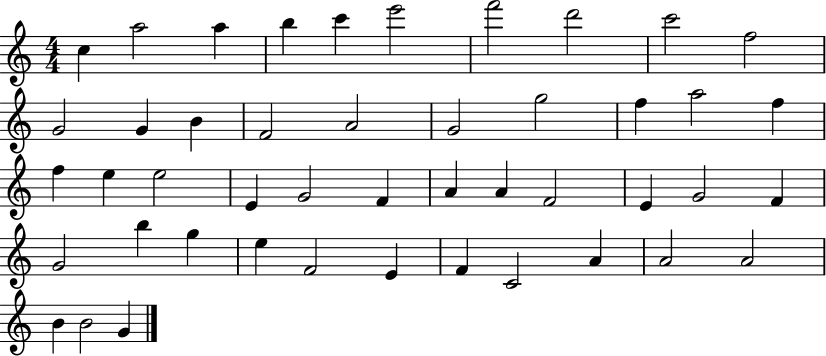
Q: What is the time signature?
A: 4/4